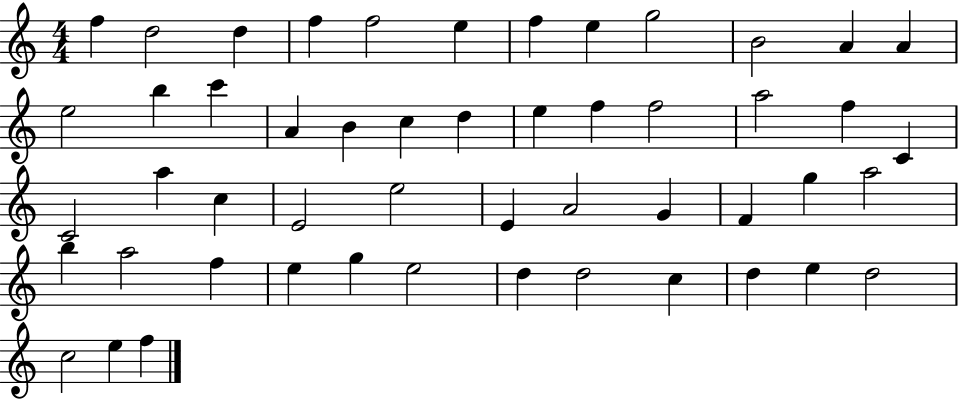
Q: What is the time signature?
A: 4/4